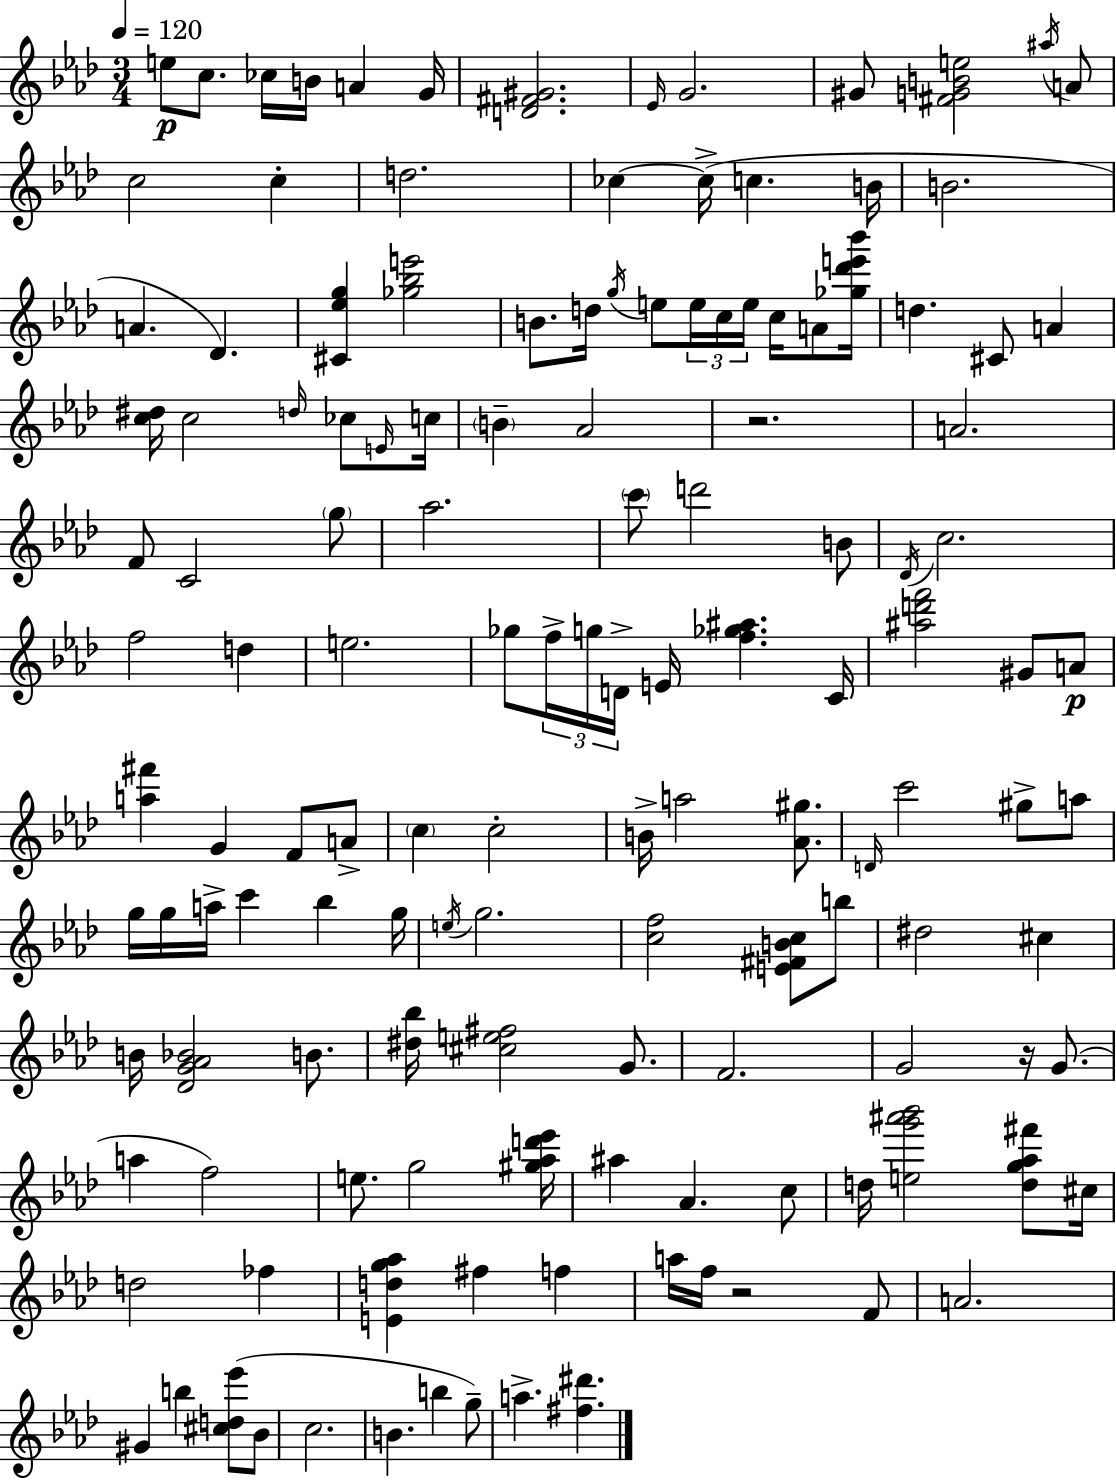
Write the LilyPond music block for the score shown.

{
  \clef treble
  \numericTimeSignature
  \time 3/4
  \key f \minor
  \tempo 4 = 120
  e''8\p c''8. ces''16 b'16 a'4 g'16 | <d' fis' gis'>2. | \grace { ees'16 } g'2. | gis'8 <fis' g' b' e''>2 \acciaccatura { ais''16 } a'8 | \break c''2 c''4-. | d''2. | ces''4~ ces''16->( c''4. b'16 | b'2. | \break a'4. des'4.) | <cis' ees'' g''>4 <ges'' bes'' e'''>2 | b'8. d''16 \acciaccatura { g''16 } e''8 \tuplet 3/2 { e''16 c''16 e''16 } c''16 a'8 <ges'' des''' e''' bes'''>16 | d''4. cis'8 a'4 | \break <c'' dis''>16 c''2 \grace { d''16 } ces''8 \grace { e'16 } c''16 | \parenthesize b'4-- aes'2 | r2. | a'2. | \break f'8 c'2 \parenthesize g''8 | aes''2. | \parenthesize c'''8 d'''2 b'8 | \acciaccatura { des'16 } c''2. | \break f''2 d''4 | e''2. | ges''8 \tuplet 3/2 { f''16-> g''16 d'16-> } e'16 <f'' ges'' ais''>4. c'16 | <ais'' d''' f'''>2 gis'8 a'8\p | \break <a'' fis'''>4 g'4 f'8 a'8-> | \parenthesize c''4 c''2-. | b'16-> a''2 <aes' gis''>8. | \grace { d'16 } c'''2 gis''8-> a''8 | \break g''16 g''16 a''16-> c'''4 bes''4 g''16 | \acciaccatura { e''16 } g''2. | <c'' f''>2 <e' fis' b' c''>8 b''8 | dis''2 cis''4 | \break b'16 <des' g' aes' bes'>2 b'8. | <dis'' bes''>16 <cis'' e'' fis''>2 g'8. | f'2. | g'2 r16 g'8.( | \break a''4 f''2) | e''8. g''2 <gis'' aes'' d''' ees'''>16 | ais''4 aes'4. c''8 | d''16 <e'' g''' ais''' bes'''>2 <d'' g'' aes'' fis'''>8 cis''16 | \break d''2 fes''4 | <e' d'' g'' aes''>4 fis''4 f''4 | a''16 f''16 r2 f'8 | a'2. | \break gis'4 b''4 <cis'' d'' ees'''>8( bes'8 | c''2. | b'4. b''4 g''8--) | a''4.-> <fis'' dis'''>4. | \break \bar "|."
}